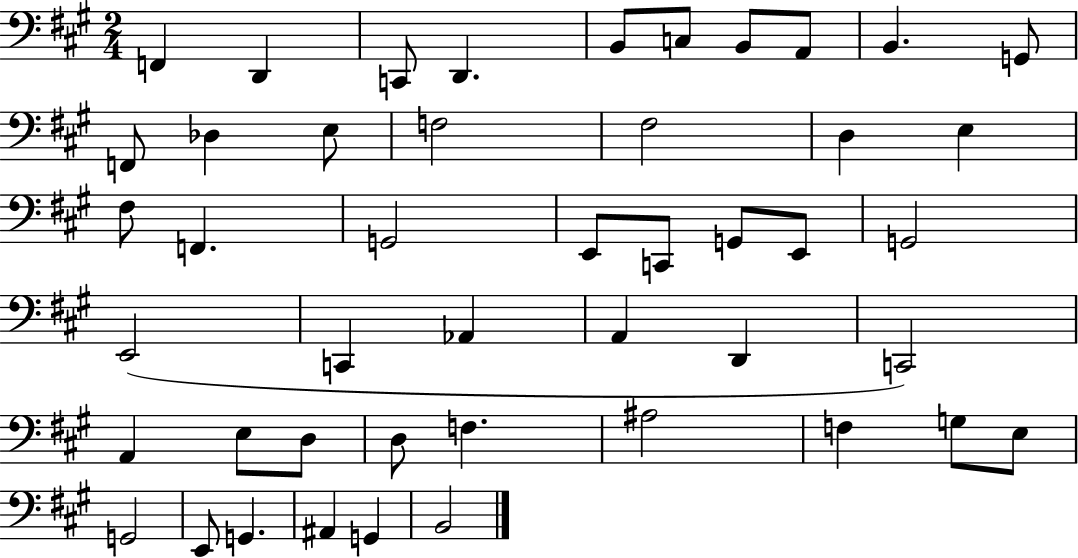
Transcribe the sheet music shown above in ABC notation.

X:1
T:
M:2/4
L:1/8
K:A clef=bass
=F,,2 D,,2 | =C,, D,,3 | B,, =C, B,, A,, | B,,3 =G,, |
=F,, _D,2 E, | =F,4 | F,4 | D,2 E,2 |
F, =F,,3 | =G,,4 | E,, =C,, =G,, E,, | =G,,4 |
(E,,4 | =C,,2 _A,,2 | A,,2 D,,2 | =C,,4) |
A,,2 E, D, | D, =F,3 | ^A,4 | =F,2 =G, E, |
=G,,4 | E,, =G,,3 | ^A,,2 =G,,2 | B,,4 |]